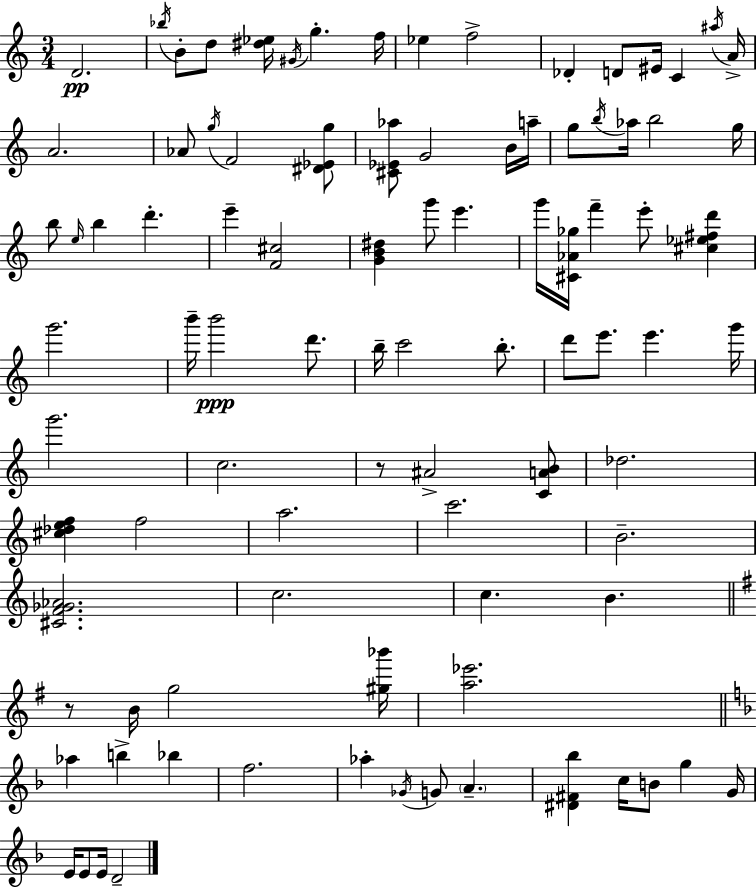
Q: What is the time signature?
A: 3/4